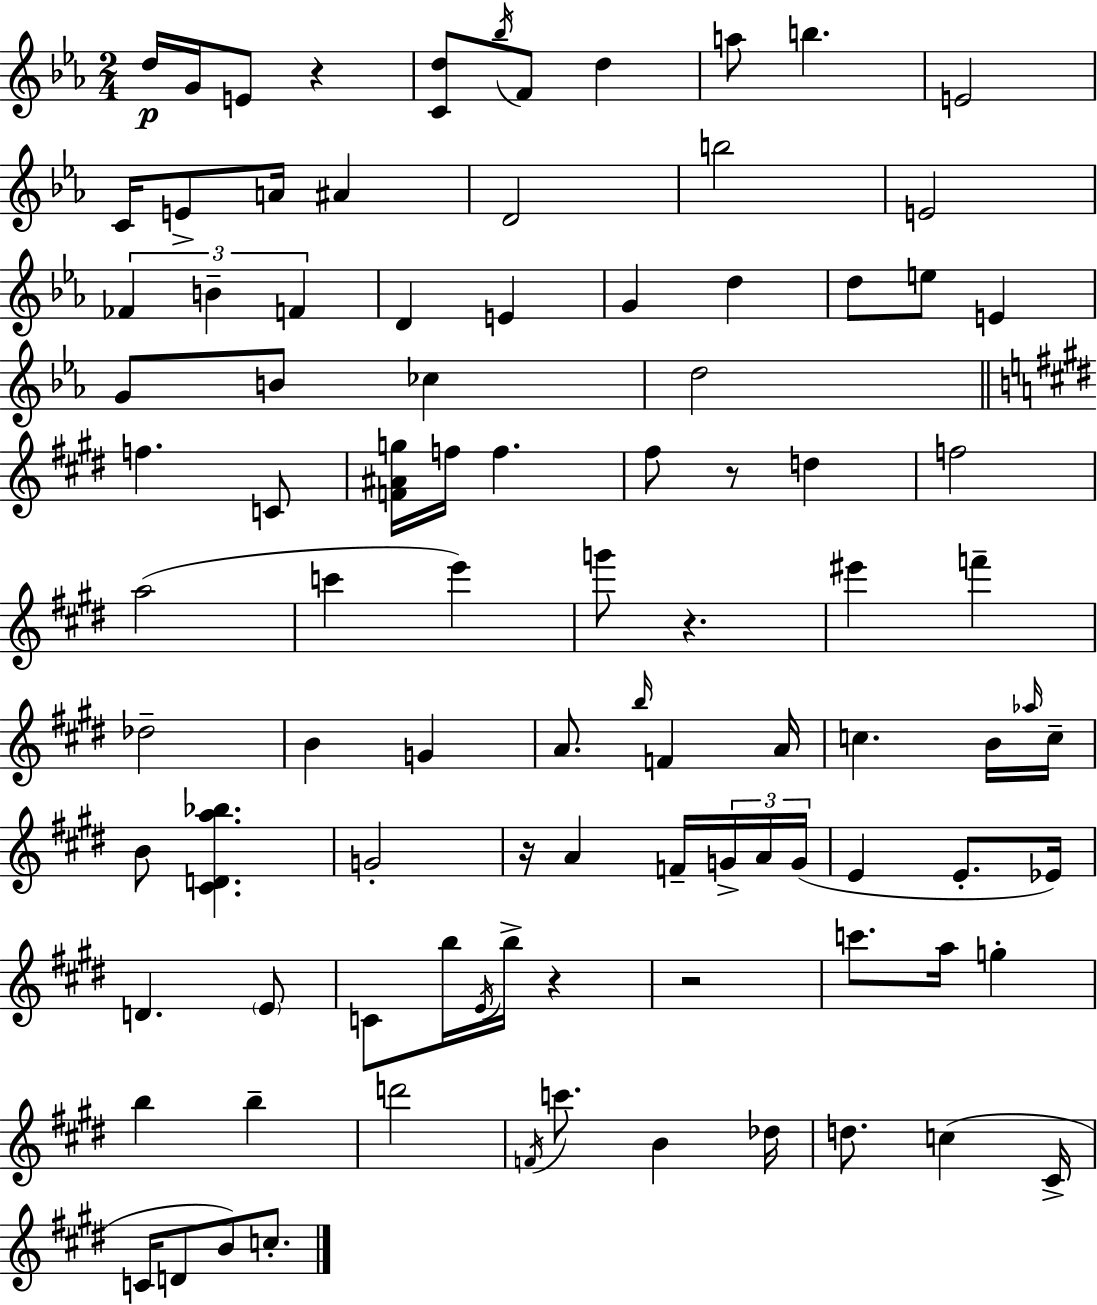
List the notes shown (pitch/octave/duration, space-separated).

D5/s G4/s E4/e R/q [C4,D5]/e {Bb5/s} F4/e D5/q A5/e B5/q. E4/h C4/s E4/e A4/s A#4/q D4/h B5/h E4/h 3(Fb4/q B4/q F4/q) D4/q E4/q G4/q D5/q D5/e E5/e E4/q G4/e B4/e Cb5/q D5/h F5/q. C4/e [F4,A#4,G5]/s F5/s F5/q. F#5/e R/e D5/q F5/h A5/h C6/q E6/q G6/e R/q. E#6/q F6/q Db5/h B4/q G4/q A4/e. {B5/s} F4/q A4/s C5/q. B4/s {Ab5/s} C5/s B4/e [C#4,D4,A5,Bb5]/q. G4/h R/s A4/q F4/s 3(G4/s A4/s G4/s) E4/q E4/e. Eb4/s D4/q. E4/e C4/e B5/s {E4/s} B5/s R/q R/h C6/e. A5/s G5/q B5/q B5/q D6/h {F4/s} C6/e. B4/q Db5/s D5/e. C5/q C#4/s C4/s D4/e B4/e C5/e.